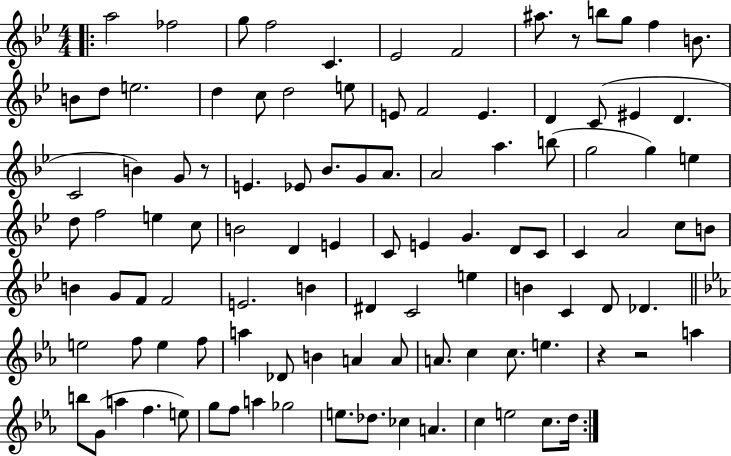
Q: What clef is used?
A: treble